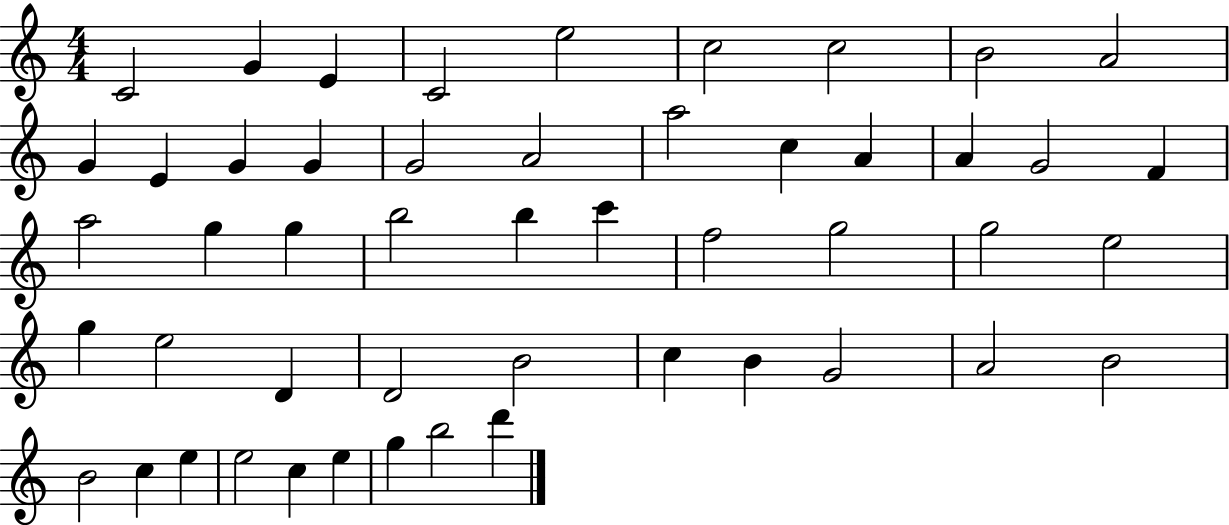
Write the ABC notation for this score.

X:1
T:
M:4/4
L:1/8
K:C
C4 G2 E2 | C4 e4 | c4 c4 | B4 A4 |
G2 E2 G2 G2 | G4 A4 | a4 c2 A2 | A2 G4 F2 |
a4 g2 g2 | b4 b2 c'2 | f4 g4 | g4 e4 |
g2 e4 D2 | D4 B4 | c2 B2 G4 | A4 B4 |
B4 c2 e2 | e4 c2 e2 | g2 b4 d'2 |]